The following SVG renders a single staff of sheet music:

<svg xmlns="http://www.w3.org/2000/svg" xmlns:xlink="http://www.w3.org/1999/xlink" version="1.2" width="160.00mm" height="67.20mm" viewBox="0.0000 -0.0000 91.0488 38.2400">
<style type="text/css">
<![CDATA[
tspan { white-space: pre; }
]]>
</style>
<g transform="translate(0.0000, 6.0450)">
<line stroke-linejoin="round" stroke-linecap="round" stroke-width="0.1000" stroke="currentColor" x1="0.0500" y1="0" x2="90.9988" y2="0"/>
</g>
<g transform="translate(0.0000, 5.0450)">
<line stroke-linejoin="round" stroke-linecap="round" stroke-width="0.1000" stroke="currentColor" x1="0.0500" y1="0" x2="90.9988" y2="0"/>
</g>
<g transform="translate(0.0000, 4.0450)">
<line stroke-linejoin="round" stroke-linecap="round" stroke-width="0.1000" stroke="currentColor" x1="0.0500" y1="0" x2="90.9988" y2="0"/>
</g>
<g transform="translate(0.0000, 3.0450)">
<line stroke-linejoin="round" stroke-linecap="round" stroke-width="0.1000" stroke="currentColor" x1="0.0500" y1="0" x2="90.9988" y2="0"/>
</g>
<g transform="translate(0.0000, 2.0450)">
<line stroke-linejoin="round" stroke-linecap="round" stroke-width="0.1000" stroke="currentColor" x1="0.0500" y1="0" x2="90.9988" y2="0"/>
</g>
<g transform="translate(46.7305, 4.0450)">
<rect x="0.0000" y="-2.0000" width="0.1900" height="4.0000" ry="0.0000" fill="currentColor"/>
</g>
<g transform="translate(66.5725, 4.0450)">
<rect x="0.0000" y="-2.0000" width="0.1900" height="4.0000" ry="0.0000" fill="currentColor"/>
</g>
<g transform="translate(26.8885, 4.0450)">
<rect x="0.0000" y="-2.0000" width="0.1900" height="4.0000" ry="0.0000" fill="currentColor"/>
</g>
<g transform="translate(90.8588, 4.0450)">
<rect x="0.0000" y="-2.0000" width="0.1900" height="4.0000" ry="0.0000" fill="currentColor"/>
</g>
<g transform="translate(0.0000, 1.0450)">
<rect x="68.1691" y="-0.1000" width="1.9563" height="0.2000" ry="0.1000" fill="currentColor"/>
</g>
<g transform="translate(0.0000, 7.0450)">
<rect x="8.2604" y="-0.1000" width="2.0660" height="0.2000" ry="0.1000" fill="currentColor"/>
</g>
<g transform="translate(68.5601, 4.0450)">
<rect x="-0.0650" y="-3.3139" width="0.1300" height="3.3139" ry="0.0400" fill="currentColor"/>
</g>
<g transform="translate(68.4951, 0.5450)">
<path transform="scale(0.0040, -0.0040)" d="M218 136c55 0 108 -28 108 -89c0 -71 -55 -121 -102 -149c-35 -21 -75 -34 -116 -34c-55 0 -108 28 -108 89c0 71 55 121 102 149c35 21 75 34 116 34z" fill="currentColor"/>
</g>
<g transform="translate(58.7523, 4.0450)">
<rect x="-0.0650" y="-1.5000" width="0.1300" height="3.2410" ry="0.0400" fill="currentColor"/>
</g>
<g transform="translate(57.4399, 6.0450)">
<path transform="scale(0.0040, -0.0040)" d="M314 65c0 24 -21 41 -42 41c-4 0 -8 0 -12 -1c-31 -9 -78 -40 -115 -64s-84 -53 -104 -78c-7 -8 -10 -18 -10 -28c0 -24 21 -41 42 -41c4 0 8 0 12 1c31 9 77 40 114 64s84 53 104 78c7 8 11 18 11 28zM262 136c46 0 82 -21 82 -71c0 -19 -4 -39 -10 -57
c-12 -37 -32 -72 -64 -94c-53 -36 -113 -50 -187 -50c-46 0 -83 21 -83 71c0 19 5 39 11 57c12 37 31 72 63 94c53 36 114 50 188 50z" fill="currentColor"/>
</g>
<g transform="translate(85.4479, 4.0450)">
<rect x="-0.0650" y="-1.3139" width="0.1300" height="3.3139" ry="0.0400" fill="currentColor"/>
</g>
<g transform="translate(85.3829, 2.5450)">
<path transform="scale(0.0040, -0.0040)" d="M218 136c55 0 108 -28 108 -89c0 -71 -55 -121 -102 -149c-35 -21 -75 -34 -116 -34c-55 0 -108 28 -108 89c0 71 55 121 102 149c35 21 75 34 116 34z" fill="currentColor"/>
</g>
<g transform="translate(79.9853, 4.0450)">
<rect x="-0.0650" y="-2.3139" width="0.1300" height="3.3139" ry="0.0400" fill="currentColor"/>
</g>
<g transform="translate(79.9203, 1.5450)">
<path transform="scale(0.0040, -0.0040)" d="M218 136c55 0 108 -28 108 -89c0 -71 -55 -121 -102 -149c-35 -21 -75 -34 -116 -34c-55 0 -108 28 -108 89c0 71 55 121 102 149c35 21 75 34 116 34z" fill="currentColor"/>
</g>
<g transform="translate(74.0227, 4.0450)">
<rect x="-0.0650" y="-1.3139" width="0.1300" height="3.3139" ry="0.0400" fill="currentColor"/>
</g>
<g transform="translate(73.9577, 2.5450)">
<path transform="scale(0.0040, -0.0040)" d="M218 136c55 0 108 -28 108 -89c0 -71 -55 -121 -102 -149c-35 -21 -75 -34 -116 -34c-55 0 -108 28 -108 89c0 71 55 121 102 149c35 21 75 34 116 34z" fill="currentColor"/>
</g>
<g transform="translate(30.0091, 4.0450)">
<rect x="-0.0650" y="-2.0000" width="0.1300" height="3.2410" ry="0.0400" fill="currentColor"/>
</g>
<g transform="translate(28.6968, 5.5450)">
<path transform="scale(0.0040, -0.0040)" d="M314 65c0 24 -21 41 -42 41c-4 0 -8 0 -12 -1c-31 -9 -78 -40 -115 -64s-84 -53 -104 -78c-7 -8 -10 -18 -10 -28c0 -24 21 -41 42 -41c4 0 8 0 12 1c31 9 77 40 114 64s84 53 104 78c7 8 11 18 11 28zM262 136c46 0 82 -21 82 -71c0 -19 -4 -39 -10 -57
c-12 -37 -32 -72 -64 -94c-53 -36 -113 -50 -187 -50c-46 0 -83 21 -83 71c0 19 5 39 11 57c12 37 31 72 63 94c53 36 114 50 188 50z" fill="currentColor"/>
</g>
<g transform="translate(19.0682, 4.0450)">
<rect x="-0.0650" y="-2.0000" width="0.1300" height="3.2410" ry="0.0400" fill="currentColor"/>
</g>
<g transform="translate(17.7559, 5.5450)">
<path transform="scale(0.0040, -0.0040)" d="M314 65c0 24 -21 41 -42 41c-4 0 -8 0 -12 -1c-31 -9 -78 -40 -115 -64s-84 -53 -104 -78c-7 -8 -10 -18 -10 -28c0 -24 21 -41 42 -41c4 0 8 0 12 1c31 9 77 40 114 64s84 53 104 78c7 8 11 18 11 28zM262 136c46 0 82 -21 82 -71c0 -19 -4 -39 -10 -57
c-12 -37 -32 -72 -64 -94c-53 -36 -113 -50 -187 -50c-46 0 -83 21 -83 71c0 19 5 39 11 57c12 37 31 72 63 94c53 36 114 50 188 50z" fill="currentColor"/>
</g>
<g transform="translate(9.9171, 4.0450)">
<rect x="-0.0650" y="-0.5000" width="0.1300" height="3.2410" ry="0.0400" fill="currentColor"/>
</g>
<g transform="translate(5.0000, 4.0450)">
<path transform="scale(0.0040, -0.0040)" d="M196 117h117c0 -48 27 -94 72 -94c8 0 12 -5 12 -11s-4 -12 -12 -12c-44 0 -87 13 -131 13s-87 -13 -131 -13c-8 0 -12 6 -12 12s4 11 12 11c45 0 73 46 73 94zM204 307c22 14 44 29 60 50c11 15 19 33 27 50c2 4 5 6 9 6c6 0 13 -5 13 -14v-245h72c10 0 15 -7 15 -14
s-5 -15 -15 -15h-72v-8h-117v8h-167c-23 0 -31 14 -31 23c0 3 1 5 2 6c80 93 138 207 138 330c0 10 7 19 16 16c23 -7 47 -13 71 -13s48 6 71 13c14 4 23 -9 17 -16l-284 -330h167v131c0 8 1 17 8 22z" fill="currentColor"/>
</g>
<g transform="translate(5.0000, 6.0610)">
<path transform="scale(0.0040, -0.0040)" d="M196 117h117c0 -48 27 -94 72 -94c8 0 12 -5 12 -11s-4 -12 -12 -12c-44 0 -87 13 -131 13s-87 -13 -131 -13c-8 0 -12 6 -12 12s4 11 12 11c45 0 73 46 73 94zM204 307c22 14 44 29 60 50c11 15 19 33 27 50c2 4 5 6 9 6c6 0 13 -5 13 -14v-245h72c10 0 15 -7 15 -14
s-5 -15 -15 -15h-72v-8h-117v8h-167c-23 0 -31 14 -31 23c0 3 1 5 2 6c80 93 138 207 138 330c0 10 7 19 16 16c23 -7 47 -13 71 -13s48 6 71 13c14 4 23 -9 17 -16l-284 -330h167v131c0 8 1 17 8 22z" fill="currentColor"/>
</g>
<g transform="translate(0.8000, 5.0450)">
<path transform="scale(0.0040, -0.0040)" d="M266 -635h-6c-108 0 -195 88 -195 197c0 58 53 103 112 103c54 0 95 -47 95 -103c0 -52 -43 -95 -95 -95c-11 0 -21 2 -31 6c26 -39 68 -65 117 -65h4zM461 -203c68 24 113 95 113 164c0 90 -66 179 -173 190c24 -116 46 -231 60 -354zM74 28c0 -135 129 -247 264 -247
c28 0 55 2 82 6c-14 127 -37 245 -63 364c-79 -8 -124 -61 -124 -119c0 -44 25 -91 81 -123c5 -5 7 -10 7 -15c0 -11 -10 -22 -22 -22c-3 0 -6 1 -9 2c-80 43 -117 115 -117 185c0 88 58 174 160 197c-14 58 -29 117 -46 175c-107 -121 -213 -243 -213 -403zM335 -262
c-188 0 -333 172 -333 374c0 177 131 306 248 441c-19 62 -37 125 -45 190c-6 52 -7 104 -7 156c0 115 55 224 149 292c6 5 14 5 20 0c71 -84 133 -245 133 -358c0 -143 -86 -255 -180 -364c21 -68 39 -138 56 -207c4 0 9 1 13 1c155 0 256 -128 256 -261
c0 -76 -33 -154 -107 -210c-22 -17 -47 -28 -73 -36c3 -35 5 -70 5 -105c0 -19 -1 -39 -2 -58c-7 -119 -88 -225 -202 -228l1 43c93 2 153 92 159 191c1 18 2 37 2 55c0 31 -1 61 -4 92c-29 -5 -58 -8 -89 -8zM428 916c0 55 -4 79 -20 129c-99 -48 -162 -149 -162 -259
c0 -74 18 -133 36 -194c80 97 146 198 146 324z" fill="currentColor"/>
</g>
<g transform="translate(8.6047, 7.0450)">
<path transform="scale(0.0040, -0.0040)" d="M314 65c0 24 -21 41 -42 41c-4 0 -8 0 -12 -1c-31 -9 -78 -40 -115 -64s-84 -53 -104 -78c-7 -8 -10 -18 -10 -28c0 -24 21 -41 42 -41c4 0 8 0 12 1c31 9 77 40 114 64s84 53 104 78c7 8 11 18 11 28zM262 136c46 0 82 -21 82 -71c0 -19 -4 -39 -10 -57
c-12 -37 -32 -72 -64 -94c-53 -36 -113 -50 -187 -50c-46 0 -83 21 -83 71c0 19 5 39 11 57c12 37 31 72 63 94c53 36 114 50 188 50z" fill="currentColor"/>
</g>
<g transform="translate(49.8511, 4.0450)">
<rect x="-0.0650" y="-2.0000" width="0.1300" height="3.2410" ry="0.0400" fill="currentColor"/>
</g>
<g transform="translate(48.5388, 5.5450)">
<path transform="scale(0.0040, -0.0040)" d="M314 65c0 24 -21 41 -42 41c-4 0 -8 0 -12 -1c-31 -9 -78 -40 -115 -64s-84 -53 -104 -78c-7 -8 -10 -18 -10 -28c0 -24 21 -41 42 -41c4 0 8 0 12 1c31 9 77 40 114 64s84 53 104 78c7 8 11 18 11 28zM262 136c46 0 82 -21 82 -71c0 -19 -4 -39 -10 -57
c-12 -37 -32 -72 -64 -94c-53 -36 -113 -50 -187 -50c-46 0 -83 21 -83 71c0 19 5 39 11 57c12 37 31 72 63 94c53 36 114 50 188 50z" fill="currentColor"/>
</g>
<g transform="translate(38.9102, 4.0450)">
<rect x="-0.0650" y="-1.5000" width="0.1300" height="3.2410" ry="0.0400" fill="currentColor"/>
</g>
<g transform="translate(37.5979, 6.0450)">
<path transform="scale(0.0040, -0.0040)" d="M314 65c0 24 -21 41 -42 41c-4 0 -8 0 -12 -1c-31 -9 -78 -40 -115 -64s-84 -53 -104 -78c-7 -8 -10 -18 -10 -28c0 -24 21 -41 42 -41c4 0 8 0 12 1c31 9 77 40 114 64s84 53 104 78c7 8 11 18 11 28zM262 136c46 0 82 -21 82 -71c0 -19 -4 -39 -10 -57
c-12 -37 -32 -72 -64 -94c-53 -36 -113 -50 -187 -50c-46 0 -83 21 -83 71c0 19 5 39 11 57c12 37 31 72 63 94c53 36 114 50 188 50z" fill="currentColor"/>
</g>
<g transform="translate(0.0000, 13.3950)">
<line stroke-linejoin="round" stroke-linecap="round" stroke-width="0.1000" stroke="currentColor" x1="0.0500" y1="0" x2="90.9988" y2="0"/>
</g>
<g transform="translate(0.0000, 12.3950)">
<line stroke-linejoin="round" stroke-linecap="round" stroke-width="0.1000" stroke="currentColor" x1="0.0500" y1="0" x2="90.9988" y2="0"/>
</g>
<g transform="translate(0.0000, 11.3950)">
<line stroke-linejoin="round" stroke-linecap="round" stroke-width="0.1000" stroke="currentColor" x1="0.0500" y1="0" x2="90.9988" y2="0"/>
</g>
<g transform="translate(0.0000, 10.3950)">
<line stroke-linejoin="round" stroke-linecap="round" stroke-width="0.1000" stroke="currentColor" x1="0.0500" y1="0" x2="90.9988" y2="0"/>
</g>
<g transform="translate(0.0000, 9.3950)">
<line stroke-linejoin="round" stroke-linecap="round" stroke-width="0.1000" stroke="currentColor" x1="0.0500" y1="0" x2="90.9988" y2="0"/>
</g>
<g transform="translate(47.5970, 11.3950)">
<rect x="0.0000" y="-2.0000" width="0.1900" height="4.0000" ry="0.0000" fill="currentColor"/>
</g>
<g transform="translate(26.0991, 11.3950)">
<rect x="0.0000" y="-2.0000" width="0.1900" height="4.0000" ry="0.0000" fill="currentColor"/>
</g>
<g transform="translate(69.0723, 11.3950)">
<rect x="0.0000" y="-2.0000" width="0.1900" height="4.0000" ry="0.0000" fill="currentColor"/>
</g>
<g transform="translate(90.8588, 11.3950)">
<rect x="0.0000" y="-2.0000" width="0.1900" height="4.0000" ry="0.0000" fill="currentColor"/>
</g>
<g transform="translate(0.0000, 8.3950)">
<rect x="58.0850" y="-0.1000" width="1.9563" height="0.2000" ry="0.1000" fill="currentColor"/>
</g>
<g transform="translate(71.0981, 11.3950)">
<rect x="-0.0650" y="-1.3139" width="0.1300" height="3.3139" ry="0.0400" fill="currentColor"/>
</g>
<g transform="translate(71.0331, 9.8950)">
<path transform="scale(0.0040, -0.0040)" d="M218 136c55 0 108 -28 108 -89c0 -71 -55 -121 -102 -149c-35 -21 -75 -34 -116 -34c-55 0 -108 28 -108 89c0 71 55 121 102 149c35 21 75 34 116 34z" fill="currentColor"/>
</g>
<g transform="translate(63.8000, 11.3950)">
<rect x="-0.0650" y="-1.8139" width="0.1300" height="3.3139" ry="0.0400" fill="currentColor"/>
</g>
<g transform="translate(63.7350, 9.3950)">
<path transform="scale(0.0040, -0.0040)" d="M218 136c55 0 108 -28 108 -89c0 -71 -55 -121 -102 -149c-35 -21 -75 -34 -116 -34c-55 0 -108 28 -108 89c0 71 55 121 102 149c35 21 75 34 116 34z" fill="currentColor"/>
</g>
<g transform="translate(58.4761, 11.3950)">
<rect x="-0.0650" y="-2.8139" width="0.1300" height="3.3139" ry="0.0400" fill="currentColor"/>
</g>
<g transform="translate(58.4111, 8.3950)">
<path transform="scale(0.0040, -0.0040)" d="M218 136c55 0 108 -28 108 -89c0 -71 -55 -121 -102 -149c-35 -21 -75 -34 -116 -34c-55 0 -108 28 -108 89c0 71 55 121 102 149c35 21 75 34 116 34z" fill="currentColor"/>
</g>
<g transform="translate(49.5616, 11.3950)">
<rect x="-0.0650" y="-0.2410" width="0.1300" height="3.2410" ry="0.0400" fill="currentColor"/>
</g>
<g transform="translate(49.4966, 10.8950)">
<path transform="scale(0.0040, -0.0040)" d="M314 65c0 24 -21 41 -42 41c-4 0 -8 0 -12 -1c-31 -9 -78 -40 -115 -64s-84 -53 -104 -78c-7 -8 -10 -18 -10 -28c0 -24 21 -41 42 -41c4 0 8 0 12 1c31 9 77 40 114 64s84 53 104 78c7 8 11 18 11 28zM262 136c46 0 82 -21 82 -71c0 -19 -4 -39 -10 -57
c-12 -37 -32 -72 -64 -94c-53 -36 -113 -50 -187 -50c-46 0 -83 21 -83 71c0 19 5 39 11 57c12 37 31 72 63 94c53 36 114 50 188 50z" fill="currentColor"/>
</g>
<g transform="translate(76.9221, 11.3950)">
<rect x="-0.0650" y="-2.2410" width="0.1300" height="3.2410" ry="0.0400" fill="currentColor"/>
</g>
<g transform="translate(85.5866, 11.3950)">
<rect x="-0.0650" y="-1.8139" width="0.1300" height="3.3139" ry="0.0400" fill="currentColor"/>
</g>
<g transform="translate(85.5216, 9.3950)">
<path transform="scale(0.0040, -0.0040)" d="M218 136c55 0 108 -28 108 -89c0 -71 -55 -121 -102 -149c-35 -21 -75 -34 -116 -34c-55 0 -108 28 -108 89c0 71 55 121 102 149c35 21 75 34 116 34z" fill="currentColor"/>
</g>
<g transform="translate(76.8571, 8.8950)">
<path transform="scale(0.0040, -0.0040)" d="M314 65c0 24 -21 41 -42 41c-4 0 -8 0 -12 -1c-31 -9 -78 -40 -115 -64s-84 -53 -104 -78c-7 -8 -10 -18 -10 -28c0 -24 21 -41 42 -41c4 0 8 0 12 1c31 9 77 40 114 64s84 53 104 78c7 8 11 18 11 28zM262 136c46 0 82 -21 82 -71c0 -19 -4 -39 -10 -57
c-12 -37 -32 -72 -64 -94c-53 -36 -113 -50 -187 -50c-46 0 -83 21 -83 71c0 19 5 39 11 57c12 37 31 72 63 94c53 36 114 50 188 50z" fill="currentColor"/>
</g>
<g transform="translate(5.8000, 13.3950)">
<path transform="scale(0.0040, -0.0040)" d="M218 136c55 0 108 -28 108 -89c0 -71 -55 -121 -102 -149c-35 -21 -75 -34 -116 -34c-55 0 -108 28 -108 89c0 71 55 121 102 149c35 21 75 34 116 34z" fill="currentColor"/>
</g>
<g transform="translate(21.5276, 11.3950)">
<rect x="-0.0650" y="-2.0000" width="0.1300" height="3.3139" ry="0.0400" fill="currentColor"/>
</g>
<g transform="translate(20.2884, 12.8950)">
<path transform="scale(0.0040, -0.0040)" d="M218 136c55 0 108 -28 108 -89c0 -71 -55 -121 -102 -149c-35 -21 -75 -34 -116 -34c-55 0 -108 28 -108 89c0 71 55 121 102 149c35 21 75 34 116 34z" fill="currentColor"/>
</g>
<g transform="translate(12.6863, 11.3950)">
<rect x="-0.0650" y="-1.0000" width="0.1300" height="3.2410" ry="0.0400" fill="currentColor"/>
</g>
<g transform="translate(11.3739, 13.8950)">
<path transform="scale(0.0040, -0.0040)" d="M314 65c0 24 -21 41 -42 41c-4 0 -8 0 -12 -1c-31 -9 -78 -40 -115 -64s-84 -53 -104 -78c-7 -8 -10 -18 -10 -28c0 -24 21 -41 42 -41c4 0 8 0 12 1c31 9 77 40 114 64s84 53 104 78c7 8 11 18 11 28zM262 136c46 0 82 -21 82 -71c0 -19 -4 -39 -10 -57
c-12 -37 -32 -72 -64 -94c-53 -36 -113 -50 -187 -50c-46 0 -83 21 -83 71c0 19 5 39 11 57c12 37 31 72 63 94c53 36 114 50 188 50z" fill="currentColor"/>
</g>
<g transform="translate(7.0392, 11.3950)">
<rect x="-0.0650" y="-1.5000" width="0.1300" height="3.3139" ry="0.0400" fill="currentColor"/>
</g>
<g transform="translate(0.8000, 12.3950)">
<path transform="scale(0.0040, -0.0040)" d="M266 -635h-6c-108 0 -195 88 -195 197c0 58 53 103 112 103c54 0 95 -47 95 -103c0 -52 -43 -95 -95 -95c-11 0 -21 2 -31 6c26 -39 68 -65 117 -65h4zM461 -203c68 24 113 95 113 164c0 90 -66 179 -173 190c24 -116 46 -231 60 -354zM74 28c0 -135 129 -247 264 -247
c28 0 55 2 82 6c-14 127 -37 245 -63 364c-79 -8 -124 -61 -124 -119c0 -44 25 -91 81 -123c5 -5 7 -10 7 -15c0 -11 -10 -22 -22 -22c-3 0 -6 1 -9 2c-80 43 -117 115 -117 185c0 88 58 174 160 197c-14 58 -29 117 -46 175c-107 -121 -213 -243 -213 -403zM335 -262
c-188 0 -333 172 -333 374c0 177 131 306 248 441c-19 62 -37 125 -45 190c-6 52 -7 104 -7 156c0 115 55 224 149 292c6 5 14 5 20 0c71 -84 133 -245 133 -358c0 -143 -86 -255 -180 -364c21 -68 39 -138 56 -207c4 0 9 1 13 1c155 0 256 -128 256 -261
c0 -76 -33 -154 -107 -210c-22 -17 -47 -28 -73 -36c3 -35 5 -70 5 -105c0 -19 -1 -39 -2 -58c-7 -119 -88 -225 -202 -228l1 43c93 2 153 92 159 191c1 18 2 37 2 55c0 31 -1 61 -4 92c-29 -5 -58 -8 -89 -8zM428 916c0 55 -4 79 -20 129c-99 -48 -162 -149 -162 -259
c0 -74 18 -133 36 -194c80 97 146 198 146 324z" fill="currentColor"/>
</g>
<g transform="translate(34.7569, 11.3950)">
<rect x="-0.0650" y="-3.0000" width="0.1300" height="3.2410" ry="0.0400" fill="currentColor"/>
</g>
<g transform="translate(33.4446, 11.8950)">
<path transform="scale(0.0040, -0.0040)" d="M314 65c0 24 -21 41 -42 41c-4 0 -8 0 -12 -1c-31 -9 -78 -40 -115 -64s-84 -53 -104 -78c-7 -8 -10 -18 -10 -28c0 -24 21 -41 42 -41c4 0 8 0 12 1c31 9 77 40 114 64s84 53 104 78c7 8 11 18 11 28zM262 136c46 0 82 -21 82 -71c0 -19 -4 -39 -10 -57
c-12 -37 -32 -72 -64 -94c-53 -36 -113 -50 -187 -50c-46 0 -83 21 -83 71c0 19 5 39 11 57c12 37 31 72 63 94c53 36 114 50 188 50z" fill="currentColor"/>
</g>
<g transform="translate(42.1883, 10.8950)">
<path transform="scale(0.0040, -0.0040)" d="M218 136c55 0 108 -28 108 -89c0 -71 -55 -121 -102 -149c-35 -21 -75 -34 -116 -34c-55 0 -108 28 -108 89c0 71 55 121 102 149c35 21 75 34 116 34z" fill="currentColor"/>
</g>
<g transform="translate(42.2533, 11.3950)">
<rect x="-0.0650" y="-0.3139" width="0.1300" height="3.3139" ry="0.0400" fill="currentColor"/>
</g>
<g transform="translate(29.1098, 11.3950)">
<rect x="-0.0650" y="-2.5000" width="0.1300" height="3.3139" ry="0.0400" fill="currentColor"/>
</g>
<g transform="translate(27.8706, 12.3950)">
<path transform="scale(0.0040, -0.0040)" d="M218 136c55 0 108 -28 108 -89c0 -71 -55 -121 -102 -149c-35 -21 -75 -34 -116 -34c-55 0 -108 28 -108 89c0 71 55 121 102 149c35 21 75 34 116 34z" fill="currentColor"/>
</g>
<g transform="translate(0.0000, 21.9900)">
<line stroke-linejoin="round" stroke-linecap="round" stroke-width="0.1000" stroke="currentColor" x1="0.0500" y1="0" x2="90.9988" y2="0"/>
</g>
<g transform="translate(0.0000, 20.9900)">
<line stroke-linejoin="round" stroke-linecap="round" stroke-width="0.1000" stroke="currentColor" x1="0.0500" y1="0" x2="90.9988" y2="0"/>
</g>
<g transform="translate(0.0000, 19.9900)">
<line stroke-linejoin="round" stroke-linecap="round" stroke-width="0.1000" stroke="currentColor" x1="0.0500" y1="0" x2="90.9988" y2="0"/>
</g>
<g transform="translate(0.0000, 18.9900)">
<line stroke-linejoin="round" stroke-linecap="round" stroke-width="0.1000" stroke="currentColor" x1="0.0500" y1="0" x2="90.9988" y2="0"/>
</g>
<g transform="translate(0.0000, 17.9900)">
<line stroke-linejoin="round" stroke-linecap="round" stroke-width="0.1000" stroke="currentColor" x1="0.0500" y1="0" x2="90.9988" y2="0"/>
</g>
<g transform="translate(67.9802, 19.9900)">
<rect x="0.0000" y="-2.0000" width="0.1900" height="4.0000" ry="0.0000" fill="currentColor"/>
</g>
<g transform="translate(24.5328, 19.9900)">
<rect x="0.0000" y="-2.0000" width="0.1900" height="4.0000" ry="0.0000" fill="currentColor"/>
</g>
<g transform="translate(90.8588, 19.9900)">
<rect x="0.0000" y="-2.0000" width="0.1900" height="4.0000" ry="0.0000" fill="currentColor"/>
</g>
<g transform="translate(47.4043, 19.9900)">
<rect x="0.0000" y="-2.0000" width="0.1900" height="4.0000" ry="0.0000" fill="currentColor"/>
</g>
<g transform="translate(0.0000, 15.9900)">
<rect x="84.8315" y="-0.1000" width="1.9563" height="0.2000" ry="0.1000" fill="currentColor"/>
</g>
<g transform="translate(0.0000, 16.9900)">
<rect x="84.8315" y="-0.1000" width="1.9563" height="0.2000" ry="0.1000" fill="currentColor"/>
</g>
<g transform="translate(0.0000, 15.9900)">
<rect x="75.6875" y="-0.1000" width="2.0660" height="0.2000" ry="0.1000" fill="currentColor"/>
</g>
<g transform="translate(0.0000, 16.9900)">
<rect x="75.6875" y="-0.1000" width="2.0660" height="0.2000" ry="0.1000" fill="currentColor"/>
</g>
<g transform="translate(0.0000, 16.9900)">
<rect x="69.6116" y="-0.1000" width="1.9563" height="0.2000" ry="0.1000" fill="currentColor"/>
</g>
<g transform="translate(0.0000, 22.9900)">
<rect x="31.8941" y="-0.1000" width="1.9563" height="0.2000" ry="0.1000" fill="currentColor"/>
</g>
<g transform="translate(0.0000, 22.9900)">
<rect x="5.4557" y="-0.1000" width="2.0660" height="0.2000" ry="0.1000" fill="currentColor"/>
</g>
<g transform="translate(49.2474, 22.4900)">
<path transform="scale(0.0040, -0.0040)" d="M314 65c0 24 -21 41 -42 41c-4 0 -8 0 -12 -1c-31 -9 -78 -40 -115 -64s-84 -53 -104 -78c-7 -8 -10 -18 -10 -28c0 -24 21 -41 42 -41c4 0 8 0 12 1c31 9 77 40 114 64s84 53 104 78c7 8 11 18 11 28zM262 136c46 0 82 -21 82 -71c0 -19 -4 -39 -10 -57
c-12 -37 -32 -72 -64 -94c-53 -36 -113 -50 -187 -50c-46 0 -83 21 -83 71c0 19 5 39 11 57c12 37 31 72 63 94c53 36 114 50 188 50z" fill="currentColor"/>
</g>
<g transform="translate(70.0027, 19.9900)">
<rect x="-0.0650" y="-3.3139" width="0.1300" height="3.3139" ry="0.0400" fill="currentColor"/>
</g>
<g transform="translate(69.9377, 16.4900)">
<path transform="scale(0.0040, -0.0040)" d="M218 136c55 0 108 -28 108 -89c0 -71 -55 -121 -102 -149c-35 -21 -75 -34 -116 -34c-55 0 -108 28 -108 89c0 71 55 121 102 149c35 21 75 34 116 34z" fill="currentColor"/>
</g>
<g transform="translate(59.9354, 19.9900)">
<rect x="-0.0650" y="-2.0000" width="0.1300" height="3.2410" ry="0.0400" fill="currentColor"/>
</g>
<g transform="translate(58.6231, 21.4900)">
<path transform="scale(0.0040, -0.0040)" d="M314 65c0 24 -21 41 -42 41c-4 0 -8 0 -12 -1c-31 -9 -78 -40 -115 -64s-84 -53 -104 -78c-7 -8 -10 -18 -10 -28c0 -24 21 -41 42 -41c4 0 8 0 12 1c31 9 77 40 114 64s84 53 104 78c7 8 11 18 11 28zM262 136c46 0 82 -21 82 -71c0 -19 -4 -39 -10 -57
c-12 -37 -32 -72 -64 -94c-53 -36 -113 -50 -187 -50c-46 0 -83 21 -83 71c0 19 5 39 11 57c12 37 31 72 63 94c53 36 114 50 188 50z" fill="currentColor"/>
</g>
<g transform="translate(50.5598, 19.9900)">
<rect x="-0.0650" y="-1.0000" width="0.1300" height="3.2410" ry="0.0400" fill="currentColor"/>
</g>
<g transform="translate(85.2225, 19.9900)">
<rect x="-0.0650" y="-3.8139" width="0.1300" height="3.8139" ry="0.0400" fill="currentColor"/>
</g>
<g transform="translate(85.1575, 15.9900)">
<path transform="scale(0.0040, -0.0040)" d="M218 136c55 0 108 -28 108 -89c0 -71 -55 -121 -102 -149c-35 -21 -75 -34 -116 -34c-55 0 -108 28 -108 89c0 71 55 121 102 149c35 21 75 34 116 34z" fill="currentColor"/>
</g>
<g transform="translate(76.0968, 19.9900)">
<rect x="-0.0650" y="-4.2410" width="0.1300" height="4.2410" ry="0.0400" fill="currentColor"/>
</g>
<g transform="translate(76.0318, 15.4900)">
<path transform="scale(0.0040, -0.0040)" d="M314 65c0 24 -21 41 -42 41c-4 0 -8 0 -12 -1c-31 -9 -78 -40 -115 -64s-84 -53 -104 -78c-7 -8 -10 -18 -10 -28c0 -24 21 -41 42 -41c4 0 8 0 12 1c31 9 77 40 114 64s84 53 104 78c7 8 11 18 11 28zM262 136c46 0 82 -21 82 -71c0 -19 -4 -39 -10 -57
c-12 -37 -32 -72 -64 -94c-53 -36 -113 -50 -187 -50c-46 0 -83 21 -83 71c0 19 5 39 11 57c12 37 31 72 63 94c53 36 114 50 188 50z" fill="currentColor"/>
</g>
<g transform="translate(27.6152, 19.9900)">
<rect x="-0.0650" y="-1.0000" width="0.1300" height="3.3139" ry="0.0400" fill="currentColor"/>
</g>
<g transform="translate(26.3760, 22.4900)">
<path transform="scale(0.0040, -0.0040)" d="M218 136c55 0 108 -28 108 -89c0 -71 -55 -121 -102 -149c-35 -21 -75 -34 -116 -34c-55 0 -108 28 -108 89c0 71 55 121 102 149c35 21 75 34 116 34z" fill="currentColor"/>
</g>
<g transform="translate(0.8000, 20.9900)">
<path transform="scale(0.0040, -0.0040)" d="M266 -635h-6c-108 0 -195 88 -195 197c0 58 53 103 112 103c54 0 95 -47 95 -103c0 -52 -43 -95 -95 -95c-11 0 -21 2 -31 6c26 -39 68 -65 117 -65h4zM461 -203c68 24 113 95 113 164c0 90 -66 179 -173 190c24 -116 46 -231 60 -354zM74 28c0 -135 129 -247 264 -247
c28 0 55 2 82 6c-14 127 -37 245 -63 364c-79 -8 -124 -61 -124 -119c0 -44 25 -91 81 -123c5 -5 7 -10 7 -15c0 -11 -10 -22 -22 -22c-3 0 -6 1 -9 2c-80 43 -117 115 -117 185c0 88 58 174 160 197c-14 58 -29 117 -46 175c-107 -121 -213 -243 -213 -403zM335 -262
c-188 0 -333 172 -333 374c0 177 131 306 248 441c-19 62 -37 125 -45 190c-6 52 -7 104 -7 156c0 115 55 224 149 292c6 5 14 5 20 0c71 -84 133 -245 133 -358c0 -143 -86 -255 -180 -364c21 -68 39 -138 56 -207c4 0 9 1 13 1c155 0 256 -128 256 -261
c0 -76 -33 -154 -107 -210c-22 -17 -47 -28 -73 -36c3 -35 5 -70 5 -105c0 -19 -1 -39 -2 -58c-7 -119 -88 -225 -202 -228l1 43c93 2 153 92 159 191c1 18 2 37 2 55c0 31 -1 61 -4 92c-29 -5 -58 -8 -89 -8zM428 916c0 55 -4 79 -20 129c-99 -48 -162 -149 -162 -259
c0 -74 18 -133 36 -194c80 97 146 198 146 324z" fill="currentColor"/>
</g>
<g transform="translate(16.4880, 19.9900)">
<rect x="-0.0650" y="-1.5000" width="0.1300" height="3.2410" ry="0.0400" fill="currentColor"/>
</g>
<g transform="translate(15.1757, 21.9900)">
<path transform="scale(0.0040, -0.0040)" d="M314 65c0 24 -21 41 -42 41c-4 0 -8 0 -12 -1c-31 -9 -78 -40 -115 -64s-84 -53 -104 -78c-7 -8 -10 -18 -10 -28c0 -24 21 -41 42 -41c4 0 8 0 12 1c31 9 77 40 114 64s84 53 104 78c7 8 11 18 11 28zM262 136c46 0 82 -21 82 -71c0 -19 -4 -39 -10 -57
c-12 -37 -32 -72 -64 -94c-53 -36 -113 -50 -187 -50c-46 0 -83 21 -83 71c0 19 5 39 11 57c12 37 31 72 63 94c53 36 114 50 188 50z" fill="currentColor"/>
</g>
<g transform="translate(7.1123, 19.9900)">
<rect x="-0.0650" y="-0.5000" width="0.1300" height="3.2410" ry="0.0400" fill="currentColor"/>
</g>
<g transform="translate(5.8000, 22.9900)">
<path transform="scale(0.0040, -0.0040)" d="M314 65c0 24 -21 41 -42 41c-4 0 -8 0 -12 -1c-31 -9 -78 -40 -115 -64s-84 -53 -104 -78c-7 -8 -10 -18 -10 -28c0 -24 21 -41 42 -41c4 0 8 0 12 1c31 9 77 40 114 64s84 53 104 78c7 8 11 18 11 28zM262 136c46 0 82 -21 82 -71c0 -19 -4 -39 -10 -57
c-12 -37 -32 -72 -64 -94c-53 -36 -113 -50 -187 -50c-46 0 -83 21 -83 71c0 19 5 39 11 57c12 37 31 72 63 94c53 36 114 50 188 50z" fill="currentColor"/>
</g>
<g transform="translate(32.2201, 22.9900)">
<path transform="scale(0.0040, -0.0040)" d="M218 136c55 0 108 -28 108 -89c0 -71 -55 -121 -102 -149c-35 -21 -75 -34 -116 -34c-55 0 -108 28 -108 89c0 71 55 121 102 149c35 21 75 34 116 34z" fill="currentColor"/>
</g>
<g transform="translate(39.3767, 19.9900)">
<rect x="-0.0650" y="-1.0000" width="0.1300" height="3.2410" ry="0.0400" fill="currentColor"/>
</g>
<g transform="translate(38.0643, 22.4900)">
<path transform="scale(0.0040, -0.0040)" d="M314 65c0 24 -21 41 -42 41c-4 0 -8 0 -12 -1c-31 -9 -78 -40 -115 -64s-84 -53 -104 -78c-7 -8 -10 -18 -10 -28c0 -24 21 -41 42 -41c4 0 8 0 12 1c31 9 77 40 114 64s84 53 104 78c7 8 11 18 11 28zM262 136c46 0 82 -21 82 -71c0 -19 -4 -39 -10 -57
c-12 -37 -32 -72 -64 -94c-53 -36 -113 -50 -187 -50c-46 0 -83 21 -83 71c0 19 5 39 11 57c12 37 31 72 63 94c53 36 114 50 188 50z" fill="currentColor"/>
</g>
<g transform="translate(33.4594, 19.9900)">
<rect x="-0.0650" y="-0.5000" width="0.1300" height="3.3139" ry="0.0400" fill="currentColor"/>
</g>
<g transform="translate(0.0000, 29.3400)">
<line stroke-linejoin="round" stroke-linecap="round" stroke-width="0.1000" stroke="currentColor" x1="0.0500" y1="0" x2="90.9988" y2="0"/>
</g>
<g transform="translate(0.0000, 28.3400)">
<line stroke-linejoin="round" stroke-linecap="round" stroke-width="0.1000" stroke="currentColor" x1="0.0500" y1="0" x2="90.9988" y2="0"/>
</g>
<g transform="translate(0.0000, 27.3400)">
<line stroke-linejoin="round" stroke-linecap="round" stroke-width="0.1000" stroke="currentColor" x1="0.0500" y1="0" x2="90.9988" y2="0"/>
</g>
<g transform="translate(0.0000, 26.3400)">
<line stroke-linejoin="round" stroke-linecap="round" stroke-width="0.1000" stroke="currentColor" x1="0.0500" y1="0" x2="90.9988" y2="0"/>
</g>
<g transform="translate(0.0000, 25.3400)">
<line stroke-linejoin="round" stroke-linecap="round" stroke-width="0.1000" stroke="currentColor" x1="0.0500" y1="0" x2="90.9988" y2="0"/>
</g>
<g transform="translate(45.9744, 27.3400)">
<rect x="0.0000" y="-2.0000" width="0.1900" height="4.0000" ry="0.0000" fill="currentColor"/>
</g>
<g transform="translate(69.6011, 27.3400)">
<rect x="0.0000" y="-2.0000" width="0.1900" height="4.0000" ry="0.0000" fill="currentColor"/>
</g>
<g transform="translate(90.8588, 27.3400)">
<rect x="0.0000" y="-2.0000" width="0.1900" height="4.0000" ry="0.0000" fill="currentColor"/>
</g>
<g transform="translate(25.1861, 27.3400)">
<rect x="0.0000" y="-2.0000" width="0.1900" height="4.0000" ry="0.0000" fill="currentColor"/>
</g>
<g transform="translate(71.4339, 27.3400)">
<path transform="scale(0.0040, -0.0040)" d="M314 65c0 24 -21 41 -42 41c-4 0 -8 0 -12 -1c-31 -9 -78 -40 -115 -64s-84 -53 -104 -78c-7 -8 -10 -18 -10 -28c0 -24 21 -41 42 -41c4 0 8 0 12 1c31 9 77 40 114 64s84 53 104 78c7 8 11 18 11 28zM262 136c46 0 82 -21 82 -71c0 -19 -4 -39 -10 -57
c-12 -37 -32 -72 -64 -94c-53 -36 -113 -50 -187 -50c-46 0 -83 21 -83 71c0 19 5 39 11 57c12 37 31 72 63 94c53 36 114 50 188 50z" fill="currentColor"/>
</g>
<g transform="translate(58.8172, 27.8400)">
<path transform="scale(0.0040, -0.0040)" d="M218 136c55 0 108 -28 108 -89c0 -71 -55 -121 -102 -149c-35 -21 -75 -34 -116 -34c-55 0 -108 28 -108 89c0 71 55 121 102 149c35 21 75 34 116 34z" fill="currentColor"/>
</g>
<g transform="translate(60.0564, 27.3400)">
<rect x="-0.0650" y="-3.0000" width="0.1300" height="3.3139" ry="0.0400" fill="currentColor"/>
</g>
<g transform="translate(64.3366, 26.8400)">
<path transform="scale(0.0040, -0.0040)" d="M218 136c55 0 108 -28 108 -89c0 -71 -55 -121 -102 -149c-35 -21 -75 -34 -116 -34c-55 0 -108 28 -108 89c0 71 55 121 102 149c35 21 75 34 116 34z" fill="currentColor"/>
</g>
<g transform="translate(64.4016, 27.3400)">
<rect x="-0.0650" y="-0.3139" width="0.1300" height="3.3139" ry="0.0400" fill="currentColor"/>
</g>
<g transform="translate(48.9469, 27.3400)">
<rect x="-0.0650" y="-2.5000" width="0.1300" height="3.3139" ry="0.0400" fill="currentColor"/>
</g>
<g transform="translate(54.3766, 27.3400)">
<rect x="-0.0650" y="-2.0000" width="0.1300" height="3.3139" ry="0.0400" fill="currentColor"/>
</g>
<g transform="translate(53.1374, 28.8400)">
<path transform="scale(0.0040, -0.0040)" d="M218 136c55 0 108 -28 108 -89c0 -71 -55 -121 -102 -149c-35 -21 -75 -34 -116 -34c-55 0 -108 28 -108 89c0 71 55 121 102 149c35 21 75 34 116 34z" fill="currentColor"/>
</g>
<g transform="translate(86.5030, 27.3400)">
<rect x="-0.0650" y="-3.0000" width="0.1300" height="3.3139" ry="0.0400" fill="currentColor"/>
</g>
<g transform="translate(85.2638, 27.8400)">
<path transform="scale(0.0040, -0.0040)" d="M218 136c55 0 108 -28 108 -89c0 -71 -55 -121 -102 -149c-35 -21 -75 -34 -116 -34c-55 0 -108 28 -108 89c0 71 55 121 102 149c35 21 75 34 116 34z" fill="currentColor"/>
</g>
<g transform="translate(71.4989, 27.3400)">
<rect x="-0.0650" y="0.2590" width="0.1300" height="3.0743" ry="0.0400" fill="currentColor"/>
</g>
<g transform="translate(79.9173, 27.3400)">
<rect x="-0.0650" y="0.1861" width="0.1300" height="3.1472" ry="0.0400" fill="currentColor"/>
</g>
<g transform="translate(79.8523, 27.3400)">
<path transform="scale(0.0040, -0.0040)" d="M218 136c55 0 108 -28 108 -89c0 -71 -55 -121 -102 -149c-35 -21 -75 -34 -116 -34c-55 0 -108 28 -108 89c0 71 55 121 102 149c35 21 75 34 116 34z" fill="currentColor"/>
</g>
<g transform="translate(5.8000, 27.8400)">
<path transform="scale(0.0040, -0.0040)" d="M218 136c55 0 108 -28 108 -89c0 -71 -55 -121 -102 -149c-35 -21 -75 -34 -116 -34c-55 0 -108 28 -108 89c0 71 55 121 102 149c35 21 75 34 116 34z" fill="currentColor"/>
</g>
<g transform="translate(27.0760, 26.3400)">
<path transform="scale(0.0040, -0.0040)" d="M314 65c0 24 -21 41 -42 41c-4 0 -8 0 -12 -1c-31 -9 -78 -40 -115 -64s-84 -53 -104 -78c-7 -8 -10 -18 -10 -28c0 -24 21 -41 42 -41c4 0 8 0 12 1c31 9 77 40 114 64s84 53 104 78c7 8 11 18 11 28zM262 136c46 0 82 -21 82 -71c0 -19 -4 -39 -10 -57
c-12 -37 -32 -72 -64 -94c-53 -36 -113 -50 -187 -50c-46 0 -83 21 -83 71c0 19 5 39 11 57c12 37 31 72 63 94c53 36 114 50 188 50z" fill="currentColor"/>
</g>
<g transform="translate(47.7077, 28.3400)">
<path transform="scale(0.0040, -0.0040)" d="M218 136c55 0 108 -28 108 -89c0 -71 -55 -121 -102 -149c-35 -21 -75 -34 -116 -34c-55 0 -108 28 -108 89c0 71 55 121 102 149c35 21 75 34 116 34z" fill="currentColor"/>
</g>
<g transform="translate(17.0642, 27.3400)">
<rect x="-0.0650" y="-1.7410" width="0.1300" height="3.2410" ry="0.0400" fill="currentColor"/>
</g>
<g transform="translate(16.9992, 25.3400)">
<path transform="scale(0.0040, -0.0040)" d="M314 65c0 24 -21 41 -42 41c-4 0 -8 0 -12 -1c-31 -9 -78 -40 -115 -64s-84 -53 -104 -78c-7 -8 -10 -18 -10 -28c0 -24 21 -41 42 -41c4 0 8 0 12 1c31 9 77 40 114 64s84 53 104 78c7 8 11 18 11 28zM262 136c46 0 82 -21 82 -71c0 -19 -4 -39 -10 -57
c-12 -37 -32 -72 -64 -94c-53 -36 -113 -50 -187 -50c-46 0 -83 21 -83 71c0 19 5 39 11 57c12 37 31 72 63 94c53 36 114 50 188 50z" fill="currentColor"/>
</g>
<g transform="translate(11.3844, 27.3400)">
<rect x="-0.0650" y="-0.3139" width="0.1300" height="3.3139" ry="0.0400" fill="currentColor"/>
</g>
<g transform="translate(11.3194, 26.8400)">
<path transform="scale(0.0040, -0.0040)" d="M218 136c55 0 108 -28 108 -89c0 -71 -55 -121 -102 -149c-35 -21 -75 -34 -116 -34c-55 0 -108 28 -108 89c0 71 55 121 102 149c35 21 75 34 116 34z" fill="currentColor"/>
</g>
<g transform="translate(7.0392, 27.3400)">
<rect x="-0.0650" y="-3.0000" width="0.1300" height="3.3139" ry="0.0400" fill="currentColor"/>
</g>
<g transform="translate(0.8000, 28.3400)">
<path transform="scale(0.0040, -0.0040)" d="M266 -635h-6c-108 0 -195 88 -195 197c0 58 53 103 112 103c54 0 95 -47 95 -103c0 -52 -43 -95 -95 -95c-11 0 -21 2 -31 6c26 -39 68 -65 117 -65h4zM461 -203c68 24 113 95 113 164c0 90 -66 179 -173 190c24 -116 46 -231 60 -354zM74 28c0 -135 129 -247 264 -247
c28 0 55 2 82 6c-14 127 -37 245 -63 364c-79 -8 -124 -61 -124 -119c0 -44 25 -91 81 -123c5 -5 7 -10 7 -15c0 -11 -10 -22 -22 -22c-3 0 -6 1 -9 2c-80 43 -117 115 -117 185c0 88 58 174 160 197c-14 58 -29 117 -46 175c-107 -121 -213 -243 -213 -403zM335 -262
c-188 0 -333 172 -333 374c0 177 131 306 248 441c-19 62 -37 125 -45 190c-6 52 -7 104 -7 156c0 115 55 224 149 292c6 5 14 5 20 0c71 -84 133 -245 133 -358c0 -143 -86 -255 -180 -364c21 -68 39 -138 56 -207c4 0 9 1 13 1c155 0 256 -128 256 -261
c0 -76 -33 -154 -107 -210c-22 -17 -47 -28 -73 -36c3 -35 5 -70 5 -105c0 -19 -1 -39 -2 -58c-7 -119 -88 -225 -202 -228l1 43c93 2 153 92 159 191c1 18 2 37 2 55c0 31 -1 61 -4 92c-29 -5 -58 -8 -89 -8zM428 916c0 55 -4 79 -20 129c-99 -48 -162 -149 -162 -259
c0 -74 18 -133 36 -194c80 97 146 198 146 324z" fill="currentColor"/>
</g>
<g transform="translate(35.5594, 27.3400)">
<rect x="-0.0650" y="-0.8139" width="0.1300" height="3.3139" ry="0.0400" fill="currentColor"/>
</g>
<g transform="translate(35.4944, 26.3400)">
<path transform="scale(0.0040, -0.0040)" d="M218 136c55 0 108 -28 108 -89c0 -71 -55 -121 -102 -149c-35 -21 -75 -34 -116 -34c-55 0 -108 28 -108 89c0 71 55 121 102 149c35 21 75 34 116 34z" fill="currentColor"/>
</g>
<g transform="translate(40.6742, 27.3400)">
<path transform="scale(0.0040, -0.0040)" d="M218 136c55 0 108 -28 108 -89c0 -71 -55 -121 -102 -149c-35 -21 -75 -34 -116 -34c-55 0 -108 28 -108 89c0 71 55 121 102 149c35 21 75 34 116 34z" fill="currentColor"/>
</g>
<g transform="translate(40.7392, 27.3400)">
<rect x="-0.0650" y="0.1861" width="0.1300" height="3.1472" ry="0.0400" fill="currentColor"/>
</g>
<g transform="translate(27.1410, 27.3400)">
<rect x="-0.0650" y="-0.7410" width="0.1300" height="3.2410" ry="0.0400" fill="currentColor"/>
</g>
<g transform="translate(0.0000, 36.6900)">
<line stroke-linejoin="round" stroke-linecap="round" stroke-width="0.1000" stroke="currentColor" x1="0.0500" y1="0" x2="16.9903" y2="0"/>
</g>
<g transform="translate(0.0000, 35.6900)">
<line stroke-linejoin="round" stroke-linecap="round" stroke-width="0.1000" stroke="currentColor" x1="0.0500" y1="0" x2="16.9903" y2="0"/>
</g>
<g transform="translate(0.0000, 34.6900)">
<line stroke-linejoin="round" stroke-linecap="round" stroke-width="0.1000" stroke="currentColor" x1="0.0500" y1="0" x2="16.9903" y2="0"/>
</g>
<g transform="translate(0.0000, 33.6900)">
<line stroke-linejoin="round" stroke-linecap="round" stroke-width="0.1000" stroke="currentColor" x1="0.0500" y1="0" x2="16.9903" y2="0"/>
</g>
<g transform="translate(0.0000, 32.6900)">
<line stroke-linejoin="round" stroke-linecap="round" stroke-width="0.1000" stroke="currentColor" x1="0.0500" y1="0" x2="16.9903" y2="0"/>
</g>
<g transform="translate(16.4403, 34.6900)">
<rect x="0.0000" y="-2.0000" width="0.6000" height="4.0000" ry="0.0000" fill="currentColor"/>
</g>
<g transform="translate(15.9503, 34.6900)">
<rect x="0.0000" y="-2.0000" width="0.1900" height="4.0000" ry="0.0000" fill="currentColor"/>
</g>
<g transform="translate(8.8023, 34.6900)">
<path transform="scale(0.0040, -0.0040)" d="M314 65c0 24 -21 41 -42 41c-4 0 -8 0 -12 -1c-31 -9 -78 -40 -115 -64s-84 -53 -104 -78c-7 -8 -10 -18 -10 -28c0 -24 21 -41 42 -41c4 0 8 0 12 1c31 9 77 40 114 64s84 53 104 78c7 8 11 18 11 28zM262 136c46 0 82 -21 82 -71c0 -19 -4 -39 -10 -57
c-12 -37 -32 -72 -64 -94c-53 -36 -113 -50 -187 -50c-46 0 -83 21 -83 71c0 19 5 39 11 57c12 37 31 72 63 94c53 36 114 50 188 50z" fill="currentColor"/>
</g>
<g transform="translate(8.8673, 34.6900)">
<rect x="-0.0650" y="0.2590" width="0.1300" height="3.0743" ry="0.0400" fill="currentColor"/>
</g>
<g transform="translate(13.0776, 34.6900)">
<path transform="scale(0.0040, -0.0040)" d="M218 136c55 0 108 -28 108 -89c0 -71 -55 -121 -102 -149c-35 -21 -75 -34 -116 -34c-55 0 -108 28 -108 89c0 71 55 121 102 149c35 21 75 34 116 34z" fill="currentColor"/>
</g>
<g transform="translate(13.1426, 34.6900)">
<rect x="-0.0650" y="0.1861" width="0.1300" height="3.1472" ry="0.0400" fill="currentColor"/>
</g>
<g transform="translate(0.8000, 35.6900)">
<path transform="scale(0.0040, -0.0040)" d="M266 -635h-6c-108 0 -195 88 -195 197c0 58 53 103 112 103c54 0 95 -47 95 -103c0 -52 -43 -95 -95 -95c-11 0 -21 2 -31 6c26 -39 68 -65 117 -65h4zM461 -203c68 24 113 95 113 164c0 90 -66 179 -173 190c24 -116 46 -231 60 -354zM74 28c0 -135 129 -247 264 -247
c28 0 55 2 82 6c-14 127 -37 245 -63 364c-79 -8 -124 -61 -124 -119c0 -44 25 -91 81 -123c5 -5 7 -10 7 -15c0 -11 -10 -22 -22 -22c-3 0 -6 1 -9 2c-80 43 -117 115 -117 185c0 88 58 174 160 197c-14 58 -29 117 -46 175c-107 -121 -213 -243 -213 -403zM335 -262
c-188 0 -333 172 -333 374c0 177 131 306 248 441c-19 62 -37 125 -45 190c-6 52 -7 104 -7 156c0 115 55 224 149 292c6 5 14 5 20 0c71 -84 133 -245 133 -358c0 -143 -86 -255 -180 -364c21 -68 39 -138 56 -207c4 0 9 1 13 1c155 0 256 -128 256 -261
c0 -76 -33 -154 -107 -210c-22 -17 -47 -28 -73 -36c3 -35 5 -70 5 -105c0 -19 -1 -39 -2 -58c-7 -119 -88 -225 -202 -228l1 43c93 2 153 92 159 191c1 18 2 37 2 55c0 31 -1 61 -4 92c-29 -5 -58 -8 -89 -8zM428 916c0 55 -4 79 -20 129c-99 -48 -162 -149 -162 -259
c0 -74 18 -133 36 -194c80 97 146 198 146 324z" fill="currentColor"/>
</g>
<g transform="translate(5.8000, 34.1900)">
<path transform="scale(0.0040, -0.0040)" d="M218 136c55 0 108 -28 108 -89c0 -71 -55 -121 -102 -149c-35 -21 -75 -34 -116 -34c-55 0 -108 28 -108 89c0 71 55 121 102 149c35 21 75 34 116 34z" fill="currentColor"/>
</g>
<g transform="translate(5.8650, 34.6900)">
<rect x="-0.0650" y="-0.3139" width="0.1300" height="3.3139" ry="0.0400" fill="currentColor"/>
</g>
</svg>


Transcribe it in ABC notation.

X:1
T:
M:4/4
L:1/8
K:C
C4 F4 | F4 E4 | F4 E4 | b2 e2 g2 e2 |
E2 D4 F2 | G2 A4 c2 | c4 a2 f2 | e2 g4 f2 |
C4 E4 | D2 C2 D4 | D4 F4 | b2 d'4 c'2 |
A2 c2 f4 | d4 d2 B2 | G2 F2 A2 c2 | B4 B2 A2 |
c2 B4 B2 |]